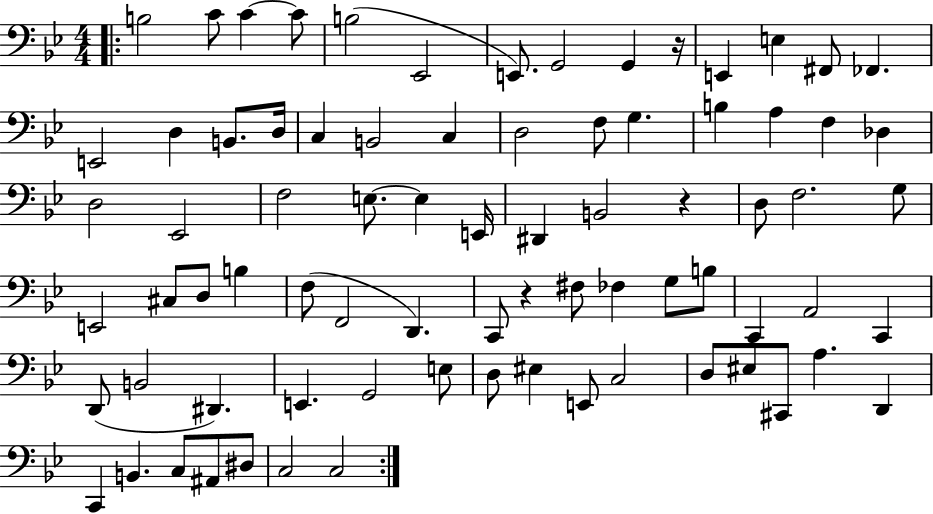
B3/h C4/e C4/q C4/e B3/h Eb2/h E2/e. G2/h G2/q R/s E2/q E3/q F#2/e Fb2/q. E2/h D3/q B2/e. D3/s C3/q B2/h C3/q D3/h F3/e G3/q. B3/q A3/q F3/q Db3/q D3/h Eb2/h F3/h E3/e. E3/q E2/s D#2/q B2/h R/q D3/e F3/h. G3/e E2/h C#3/e D3/e B3/q F3/e F2/h D2/q. C2/e R/q F#3/e Fb3/q G3/e B3/e C2/q A2/h C2/q D2/e B2/h D#2/q. E2/q. G2/h E3/e D3/e E#3/q E2/e C3/h D3/e E#3/e C#2/e A3/q. D2/q C2/q B2/q. C3/e A#2/e D#3/e C3/h C3/h